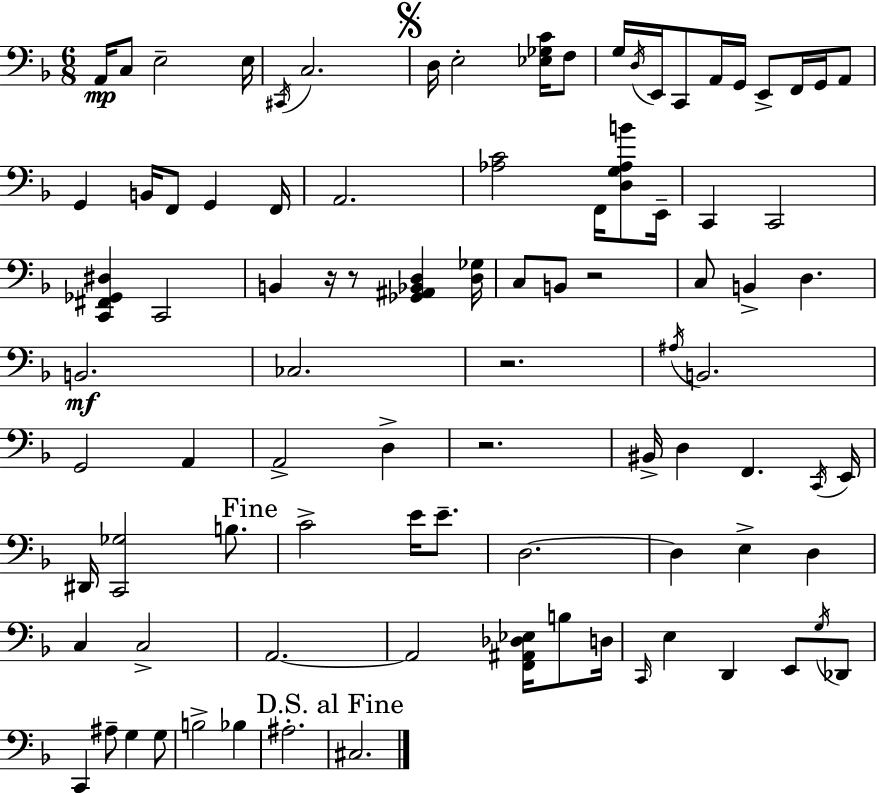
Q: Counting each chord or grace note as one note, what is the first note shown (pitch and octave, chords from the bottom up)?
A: A2